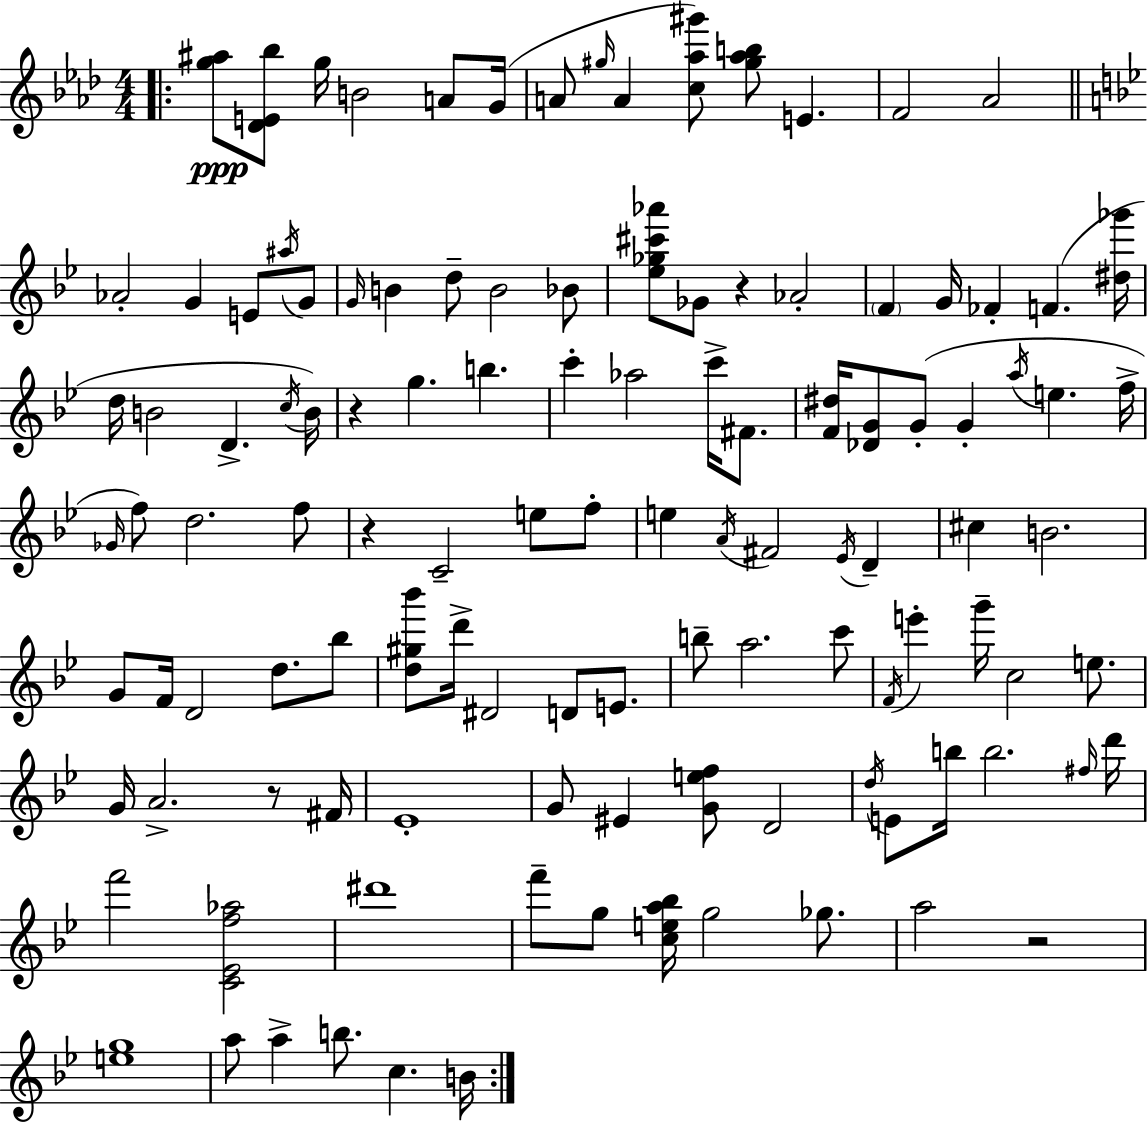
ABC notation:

X:1
T:
M:4/4
L:1/8
K:Ab
|: !ppp![g^a] [D=Eb] g/2 =B4 =A (G/2 | =A {^g/2} =A2 [c_a^g']) [^g_a=b] =E3 | F4 A4 ||
K:Bb
._A4 G2 =E {/^a/2} G | {G/2} =B2 !tenuto!d =B4 _B | [e_g^c'_a'] _G z2 ._A4 | F2 G/2 ._F2 (=F3 [^d_g']/2 |
d/2 =B4 !accent!D3 {/c/2} =B/2) | z2 g3 =b3 | .c'2 _a4 !accent!c'/2 ^F3/2 | [F^d]/2 [_DG] (.G .G2 {/a/2} =e3 !accent!f/2 |
{_G/2} f) d6 f | z2 !tenuto!C4 =e .f | =e2 {/A/2} ^F4 {/_E/2} !tenuto!D2 | ^c2 =B6 |
G F/2 D4 d3/2 b | [d^gb'] !accent!d'/2 ^D4 =D =E3/2 | !tenuto!=b a6 c' | {/F/2} .=e'2 !tenuto!g'/2 c4 =e3/2 |
G/2 !accent!A6 z ^F/2 | .E8 | G ^E2 [G=ef] D4 | {/d/2} =E =b/2 =b6 {^f/2} d'/2 |
f'4 [CEf_a]4 | ^d'8 | !tenuto!f' g [c=eab]/2 g4 _g3/2 | a4 z4 |
[=eg]8 | a !accent!a2 =b3/2 c3 =B/2 :|